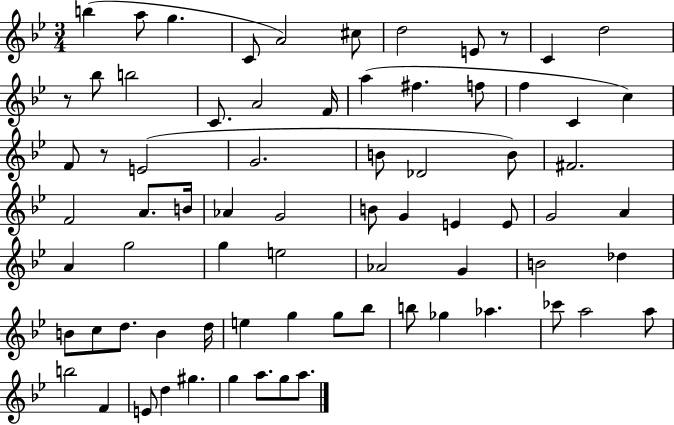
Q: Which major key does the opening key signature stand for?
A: Bb major